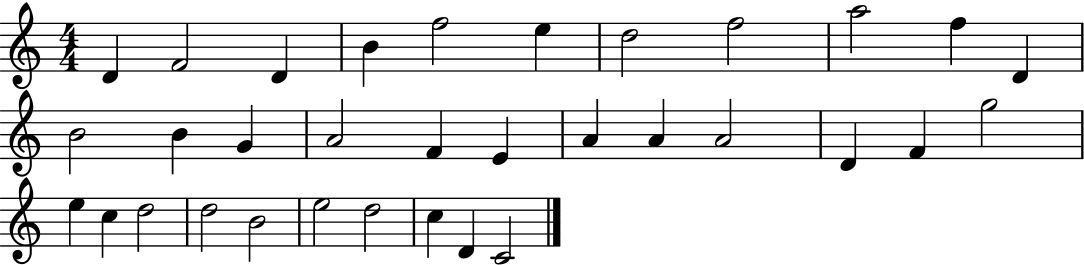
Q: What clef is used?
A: treble